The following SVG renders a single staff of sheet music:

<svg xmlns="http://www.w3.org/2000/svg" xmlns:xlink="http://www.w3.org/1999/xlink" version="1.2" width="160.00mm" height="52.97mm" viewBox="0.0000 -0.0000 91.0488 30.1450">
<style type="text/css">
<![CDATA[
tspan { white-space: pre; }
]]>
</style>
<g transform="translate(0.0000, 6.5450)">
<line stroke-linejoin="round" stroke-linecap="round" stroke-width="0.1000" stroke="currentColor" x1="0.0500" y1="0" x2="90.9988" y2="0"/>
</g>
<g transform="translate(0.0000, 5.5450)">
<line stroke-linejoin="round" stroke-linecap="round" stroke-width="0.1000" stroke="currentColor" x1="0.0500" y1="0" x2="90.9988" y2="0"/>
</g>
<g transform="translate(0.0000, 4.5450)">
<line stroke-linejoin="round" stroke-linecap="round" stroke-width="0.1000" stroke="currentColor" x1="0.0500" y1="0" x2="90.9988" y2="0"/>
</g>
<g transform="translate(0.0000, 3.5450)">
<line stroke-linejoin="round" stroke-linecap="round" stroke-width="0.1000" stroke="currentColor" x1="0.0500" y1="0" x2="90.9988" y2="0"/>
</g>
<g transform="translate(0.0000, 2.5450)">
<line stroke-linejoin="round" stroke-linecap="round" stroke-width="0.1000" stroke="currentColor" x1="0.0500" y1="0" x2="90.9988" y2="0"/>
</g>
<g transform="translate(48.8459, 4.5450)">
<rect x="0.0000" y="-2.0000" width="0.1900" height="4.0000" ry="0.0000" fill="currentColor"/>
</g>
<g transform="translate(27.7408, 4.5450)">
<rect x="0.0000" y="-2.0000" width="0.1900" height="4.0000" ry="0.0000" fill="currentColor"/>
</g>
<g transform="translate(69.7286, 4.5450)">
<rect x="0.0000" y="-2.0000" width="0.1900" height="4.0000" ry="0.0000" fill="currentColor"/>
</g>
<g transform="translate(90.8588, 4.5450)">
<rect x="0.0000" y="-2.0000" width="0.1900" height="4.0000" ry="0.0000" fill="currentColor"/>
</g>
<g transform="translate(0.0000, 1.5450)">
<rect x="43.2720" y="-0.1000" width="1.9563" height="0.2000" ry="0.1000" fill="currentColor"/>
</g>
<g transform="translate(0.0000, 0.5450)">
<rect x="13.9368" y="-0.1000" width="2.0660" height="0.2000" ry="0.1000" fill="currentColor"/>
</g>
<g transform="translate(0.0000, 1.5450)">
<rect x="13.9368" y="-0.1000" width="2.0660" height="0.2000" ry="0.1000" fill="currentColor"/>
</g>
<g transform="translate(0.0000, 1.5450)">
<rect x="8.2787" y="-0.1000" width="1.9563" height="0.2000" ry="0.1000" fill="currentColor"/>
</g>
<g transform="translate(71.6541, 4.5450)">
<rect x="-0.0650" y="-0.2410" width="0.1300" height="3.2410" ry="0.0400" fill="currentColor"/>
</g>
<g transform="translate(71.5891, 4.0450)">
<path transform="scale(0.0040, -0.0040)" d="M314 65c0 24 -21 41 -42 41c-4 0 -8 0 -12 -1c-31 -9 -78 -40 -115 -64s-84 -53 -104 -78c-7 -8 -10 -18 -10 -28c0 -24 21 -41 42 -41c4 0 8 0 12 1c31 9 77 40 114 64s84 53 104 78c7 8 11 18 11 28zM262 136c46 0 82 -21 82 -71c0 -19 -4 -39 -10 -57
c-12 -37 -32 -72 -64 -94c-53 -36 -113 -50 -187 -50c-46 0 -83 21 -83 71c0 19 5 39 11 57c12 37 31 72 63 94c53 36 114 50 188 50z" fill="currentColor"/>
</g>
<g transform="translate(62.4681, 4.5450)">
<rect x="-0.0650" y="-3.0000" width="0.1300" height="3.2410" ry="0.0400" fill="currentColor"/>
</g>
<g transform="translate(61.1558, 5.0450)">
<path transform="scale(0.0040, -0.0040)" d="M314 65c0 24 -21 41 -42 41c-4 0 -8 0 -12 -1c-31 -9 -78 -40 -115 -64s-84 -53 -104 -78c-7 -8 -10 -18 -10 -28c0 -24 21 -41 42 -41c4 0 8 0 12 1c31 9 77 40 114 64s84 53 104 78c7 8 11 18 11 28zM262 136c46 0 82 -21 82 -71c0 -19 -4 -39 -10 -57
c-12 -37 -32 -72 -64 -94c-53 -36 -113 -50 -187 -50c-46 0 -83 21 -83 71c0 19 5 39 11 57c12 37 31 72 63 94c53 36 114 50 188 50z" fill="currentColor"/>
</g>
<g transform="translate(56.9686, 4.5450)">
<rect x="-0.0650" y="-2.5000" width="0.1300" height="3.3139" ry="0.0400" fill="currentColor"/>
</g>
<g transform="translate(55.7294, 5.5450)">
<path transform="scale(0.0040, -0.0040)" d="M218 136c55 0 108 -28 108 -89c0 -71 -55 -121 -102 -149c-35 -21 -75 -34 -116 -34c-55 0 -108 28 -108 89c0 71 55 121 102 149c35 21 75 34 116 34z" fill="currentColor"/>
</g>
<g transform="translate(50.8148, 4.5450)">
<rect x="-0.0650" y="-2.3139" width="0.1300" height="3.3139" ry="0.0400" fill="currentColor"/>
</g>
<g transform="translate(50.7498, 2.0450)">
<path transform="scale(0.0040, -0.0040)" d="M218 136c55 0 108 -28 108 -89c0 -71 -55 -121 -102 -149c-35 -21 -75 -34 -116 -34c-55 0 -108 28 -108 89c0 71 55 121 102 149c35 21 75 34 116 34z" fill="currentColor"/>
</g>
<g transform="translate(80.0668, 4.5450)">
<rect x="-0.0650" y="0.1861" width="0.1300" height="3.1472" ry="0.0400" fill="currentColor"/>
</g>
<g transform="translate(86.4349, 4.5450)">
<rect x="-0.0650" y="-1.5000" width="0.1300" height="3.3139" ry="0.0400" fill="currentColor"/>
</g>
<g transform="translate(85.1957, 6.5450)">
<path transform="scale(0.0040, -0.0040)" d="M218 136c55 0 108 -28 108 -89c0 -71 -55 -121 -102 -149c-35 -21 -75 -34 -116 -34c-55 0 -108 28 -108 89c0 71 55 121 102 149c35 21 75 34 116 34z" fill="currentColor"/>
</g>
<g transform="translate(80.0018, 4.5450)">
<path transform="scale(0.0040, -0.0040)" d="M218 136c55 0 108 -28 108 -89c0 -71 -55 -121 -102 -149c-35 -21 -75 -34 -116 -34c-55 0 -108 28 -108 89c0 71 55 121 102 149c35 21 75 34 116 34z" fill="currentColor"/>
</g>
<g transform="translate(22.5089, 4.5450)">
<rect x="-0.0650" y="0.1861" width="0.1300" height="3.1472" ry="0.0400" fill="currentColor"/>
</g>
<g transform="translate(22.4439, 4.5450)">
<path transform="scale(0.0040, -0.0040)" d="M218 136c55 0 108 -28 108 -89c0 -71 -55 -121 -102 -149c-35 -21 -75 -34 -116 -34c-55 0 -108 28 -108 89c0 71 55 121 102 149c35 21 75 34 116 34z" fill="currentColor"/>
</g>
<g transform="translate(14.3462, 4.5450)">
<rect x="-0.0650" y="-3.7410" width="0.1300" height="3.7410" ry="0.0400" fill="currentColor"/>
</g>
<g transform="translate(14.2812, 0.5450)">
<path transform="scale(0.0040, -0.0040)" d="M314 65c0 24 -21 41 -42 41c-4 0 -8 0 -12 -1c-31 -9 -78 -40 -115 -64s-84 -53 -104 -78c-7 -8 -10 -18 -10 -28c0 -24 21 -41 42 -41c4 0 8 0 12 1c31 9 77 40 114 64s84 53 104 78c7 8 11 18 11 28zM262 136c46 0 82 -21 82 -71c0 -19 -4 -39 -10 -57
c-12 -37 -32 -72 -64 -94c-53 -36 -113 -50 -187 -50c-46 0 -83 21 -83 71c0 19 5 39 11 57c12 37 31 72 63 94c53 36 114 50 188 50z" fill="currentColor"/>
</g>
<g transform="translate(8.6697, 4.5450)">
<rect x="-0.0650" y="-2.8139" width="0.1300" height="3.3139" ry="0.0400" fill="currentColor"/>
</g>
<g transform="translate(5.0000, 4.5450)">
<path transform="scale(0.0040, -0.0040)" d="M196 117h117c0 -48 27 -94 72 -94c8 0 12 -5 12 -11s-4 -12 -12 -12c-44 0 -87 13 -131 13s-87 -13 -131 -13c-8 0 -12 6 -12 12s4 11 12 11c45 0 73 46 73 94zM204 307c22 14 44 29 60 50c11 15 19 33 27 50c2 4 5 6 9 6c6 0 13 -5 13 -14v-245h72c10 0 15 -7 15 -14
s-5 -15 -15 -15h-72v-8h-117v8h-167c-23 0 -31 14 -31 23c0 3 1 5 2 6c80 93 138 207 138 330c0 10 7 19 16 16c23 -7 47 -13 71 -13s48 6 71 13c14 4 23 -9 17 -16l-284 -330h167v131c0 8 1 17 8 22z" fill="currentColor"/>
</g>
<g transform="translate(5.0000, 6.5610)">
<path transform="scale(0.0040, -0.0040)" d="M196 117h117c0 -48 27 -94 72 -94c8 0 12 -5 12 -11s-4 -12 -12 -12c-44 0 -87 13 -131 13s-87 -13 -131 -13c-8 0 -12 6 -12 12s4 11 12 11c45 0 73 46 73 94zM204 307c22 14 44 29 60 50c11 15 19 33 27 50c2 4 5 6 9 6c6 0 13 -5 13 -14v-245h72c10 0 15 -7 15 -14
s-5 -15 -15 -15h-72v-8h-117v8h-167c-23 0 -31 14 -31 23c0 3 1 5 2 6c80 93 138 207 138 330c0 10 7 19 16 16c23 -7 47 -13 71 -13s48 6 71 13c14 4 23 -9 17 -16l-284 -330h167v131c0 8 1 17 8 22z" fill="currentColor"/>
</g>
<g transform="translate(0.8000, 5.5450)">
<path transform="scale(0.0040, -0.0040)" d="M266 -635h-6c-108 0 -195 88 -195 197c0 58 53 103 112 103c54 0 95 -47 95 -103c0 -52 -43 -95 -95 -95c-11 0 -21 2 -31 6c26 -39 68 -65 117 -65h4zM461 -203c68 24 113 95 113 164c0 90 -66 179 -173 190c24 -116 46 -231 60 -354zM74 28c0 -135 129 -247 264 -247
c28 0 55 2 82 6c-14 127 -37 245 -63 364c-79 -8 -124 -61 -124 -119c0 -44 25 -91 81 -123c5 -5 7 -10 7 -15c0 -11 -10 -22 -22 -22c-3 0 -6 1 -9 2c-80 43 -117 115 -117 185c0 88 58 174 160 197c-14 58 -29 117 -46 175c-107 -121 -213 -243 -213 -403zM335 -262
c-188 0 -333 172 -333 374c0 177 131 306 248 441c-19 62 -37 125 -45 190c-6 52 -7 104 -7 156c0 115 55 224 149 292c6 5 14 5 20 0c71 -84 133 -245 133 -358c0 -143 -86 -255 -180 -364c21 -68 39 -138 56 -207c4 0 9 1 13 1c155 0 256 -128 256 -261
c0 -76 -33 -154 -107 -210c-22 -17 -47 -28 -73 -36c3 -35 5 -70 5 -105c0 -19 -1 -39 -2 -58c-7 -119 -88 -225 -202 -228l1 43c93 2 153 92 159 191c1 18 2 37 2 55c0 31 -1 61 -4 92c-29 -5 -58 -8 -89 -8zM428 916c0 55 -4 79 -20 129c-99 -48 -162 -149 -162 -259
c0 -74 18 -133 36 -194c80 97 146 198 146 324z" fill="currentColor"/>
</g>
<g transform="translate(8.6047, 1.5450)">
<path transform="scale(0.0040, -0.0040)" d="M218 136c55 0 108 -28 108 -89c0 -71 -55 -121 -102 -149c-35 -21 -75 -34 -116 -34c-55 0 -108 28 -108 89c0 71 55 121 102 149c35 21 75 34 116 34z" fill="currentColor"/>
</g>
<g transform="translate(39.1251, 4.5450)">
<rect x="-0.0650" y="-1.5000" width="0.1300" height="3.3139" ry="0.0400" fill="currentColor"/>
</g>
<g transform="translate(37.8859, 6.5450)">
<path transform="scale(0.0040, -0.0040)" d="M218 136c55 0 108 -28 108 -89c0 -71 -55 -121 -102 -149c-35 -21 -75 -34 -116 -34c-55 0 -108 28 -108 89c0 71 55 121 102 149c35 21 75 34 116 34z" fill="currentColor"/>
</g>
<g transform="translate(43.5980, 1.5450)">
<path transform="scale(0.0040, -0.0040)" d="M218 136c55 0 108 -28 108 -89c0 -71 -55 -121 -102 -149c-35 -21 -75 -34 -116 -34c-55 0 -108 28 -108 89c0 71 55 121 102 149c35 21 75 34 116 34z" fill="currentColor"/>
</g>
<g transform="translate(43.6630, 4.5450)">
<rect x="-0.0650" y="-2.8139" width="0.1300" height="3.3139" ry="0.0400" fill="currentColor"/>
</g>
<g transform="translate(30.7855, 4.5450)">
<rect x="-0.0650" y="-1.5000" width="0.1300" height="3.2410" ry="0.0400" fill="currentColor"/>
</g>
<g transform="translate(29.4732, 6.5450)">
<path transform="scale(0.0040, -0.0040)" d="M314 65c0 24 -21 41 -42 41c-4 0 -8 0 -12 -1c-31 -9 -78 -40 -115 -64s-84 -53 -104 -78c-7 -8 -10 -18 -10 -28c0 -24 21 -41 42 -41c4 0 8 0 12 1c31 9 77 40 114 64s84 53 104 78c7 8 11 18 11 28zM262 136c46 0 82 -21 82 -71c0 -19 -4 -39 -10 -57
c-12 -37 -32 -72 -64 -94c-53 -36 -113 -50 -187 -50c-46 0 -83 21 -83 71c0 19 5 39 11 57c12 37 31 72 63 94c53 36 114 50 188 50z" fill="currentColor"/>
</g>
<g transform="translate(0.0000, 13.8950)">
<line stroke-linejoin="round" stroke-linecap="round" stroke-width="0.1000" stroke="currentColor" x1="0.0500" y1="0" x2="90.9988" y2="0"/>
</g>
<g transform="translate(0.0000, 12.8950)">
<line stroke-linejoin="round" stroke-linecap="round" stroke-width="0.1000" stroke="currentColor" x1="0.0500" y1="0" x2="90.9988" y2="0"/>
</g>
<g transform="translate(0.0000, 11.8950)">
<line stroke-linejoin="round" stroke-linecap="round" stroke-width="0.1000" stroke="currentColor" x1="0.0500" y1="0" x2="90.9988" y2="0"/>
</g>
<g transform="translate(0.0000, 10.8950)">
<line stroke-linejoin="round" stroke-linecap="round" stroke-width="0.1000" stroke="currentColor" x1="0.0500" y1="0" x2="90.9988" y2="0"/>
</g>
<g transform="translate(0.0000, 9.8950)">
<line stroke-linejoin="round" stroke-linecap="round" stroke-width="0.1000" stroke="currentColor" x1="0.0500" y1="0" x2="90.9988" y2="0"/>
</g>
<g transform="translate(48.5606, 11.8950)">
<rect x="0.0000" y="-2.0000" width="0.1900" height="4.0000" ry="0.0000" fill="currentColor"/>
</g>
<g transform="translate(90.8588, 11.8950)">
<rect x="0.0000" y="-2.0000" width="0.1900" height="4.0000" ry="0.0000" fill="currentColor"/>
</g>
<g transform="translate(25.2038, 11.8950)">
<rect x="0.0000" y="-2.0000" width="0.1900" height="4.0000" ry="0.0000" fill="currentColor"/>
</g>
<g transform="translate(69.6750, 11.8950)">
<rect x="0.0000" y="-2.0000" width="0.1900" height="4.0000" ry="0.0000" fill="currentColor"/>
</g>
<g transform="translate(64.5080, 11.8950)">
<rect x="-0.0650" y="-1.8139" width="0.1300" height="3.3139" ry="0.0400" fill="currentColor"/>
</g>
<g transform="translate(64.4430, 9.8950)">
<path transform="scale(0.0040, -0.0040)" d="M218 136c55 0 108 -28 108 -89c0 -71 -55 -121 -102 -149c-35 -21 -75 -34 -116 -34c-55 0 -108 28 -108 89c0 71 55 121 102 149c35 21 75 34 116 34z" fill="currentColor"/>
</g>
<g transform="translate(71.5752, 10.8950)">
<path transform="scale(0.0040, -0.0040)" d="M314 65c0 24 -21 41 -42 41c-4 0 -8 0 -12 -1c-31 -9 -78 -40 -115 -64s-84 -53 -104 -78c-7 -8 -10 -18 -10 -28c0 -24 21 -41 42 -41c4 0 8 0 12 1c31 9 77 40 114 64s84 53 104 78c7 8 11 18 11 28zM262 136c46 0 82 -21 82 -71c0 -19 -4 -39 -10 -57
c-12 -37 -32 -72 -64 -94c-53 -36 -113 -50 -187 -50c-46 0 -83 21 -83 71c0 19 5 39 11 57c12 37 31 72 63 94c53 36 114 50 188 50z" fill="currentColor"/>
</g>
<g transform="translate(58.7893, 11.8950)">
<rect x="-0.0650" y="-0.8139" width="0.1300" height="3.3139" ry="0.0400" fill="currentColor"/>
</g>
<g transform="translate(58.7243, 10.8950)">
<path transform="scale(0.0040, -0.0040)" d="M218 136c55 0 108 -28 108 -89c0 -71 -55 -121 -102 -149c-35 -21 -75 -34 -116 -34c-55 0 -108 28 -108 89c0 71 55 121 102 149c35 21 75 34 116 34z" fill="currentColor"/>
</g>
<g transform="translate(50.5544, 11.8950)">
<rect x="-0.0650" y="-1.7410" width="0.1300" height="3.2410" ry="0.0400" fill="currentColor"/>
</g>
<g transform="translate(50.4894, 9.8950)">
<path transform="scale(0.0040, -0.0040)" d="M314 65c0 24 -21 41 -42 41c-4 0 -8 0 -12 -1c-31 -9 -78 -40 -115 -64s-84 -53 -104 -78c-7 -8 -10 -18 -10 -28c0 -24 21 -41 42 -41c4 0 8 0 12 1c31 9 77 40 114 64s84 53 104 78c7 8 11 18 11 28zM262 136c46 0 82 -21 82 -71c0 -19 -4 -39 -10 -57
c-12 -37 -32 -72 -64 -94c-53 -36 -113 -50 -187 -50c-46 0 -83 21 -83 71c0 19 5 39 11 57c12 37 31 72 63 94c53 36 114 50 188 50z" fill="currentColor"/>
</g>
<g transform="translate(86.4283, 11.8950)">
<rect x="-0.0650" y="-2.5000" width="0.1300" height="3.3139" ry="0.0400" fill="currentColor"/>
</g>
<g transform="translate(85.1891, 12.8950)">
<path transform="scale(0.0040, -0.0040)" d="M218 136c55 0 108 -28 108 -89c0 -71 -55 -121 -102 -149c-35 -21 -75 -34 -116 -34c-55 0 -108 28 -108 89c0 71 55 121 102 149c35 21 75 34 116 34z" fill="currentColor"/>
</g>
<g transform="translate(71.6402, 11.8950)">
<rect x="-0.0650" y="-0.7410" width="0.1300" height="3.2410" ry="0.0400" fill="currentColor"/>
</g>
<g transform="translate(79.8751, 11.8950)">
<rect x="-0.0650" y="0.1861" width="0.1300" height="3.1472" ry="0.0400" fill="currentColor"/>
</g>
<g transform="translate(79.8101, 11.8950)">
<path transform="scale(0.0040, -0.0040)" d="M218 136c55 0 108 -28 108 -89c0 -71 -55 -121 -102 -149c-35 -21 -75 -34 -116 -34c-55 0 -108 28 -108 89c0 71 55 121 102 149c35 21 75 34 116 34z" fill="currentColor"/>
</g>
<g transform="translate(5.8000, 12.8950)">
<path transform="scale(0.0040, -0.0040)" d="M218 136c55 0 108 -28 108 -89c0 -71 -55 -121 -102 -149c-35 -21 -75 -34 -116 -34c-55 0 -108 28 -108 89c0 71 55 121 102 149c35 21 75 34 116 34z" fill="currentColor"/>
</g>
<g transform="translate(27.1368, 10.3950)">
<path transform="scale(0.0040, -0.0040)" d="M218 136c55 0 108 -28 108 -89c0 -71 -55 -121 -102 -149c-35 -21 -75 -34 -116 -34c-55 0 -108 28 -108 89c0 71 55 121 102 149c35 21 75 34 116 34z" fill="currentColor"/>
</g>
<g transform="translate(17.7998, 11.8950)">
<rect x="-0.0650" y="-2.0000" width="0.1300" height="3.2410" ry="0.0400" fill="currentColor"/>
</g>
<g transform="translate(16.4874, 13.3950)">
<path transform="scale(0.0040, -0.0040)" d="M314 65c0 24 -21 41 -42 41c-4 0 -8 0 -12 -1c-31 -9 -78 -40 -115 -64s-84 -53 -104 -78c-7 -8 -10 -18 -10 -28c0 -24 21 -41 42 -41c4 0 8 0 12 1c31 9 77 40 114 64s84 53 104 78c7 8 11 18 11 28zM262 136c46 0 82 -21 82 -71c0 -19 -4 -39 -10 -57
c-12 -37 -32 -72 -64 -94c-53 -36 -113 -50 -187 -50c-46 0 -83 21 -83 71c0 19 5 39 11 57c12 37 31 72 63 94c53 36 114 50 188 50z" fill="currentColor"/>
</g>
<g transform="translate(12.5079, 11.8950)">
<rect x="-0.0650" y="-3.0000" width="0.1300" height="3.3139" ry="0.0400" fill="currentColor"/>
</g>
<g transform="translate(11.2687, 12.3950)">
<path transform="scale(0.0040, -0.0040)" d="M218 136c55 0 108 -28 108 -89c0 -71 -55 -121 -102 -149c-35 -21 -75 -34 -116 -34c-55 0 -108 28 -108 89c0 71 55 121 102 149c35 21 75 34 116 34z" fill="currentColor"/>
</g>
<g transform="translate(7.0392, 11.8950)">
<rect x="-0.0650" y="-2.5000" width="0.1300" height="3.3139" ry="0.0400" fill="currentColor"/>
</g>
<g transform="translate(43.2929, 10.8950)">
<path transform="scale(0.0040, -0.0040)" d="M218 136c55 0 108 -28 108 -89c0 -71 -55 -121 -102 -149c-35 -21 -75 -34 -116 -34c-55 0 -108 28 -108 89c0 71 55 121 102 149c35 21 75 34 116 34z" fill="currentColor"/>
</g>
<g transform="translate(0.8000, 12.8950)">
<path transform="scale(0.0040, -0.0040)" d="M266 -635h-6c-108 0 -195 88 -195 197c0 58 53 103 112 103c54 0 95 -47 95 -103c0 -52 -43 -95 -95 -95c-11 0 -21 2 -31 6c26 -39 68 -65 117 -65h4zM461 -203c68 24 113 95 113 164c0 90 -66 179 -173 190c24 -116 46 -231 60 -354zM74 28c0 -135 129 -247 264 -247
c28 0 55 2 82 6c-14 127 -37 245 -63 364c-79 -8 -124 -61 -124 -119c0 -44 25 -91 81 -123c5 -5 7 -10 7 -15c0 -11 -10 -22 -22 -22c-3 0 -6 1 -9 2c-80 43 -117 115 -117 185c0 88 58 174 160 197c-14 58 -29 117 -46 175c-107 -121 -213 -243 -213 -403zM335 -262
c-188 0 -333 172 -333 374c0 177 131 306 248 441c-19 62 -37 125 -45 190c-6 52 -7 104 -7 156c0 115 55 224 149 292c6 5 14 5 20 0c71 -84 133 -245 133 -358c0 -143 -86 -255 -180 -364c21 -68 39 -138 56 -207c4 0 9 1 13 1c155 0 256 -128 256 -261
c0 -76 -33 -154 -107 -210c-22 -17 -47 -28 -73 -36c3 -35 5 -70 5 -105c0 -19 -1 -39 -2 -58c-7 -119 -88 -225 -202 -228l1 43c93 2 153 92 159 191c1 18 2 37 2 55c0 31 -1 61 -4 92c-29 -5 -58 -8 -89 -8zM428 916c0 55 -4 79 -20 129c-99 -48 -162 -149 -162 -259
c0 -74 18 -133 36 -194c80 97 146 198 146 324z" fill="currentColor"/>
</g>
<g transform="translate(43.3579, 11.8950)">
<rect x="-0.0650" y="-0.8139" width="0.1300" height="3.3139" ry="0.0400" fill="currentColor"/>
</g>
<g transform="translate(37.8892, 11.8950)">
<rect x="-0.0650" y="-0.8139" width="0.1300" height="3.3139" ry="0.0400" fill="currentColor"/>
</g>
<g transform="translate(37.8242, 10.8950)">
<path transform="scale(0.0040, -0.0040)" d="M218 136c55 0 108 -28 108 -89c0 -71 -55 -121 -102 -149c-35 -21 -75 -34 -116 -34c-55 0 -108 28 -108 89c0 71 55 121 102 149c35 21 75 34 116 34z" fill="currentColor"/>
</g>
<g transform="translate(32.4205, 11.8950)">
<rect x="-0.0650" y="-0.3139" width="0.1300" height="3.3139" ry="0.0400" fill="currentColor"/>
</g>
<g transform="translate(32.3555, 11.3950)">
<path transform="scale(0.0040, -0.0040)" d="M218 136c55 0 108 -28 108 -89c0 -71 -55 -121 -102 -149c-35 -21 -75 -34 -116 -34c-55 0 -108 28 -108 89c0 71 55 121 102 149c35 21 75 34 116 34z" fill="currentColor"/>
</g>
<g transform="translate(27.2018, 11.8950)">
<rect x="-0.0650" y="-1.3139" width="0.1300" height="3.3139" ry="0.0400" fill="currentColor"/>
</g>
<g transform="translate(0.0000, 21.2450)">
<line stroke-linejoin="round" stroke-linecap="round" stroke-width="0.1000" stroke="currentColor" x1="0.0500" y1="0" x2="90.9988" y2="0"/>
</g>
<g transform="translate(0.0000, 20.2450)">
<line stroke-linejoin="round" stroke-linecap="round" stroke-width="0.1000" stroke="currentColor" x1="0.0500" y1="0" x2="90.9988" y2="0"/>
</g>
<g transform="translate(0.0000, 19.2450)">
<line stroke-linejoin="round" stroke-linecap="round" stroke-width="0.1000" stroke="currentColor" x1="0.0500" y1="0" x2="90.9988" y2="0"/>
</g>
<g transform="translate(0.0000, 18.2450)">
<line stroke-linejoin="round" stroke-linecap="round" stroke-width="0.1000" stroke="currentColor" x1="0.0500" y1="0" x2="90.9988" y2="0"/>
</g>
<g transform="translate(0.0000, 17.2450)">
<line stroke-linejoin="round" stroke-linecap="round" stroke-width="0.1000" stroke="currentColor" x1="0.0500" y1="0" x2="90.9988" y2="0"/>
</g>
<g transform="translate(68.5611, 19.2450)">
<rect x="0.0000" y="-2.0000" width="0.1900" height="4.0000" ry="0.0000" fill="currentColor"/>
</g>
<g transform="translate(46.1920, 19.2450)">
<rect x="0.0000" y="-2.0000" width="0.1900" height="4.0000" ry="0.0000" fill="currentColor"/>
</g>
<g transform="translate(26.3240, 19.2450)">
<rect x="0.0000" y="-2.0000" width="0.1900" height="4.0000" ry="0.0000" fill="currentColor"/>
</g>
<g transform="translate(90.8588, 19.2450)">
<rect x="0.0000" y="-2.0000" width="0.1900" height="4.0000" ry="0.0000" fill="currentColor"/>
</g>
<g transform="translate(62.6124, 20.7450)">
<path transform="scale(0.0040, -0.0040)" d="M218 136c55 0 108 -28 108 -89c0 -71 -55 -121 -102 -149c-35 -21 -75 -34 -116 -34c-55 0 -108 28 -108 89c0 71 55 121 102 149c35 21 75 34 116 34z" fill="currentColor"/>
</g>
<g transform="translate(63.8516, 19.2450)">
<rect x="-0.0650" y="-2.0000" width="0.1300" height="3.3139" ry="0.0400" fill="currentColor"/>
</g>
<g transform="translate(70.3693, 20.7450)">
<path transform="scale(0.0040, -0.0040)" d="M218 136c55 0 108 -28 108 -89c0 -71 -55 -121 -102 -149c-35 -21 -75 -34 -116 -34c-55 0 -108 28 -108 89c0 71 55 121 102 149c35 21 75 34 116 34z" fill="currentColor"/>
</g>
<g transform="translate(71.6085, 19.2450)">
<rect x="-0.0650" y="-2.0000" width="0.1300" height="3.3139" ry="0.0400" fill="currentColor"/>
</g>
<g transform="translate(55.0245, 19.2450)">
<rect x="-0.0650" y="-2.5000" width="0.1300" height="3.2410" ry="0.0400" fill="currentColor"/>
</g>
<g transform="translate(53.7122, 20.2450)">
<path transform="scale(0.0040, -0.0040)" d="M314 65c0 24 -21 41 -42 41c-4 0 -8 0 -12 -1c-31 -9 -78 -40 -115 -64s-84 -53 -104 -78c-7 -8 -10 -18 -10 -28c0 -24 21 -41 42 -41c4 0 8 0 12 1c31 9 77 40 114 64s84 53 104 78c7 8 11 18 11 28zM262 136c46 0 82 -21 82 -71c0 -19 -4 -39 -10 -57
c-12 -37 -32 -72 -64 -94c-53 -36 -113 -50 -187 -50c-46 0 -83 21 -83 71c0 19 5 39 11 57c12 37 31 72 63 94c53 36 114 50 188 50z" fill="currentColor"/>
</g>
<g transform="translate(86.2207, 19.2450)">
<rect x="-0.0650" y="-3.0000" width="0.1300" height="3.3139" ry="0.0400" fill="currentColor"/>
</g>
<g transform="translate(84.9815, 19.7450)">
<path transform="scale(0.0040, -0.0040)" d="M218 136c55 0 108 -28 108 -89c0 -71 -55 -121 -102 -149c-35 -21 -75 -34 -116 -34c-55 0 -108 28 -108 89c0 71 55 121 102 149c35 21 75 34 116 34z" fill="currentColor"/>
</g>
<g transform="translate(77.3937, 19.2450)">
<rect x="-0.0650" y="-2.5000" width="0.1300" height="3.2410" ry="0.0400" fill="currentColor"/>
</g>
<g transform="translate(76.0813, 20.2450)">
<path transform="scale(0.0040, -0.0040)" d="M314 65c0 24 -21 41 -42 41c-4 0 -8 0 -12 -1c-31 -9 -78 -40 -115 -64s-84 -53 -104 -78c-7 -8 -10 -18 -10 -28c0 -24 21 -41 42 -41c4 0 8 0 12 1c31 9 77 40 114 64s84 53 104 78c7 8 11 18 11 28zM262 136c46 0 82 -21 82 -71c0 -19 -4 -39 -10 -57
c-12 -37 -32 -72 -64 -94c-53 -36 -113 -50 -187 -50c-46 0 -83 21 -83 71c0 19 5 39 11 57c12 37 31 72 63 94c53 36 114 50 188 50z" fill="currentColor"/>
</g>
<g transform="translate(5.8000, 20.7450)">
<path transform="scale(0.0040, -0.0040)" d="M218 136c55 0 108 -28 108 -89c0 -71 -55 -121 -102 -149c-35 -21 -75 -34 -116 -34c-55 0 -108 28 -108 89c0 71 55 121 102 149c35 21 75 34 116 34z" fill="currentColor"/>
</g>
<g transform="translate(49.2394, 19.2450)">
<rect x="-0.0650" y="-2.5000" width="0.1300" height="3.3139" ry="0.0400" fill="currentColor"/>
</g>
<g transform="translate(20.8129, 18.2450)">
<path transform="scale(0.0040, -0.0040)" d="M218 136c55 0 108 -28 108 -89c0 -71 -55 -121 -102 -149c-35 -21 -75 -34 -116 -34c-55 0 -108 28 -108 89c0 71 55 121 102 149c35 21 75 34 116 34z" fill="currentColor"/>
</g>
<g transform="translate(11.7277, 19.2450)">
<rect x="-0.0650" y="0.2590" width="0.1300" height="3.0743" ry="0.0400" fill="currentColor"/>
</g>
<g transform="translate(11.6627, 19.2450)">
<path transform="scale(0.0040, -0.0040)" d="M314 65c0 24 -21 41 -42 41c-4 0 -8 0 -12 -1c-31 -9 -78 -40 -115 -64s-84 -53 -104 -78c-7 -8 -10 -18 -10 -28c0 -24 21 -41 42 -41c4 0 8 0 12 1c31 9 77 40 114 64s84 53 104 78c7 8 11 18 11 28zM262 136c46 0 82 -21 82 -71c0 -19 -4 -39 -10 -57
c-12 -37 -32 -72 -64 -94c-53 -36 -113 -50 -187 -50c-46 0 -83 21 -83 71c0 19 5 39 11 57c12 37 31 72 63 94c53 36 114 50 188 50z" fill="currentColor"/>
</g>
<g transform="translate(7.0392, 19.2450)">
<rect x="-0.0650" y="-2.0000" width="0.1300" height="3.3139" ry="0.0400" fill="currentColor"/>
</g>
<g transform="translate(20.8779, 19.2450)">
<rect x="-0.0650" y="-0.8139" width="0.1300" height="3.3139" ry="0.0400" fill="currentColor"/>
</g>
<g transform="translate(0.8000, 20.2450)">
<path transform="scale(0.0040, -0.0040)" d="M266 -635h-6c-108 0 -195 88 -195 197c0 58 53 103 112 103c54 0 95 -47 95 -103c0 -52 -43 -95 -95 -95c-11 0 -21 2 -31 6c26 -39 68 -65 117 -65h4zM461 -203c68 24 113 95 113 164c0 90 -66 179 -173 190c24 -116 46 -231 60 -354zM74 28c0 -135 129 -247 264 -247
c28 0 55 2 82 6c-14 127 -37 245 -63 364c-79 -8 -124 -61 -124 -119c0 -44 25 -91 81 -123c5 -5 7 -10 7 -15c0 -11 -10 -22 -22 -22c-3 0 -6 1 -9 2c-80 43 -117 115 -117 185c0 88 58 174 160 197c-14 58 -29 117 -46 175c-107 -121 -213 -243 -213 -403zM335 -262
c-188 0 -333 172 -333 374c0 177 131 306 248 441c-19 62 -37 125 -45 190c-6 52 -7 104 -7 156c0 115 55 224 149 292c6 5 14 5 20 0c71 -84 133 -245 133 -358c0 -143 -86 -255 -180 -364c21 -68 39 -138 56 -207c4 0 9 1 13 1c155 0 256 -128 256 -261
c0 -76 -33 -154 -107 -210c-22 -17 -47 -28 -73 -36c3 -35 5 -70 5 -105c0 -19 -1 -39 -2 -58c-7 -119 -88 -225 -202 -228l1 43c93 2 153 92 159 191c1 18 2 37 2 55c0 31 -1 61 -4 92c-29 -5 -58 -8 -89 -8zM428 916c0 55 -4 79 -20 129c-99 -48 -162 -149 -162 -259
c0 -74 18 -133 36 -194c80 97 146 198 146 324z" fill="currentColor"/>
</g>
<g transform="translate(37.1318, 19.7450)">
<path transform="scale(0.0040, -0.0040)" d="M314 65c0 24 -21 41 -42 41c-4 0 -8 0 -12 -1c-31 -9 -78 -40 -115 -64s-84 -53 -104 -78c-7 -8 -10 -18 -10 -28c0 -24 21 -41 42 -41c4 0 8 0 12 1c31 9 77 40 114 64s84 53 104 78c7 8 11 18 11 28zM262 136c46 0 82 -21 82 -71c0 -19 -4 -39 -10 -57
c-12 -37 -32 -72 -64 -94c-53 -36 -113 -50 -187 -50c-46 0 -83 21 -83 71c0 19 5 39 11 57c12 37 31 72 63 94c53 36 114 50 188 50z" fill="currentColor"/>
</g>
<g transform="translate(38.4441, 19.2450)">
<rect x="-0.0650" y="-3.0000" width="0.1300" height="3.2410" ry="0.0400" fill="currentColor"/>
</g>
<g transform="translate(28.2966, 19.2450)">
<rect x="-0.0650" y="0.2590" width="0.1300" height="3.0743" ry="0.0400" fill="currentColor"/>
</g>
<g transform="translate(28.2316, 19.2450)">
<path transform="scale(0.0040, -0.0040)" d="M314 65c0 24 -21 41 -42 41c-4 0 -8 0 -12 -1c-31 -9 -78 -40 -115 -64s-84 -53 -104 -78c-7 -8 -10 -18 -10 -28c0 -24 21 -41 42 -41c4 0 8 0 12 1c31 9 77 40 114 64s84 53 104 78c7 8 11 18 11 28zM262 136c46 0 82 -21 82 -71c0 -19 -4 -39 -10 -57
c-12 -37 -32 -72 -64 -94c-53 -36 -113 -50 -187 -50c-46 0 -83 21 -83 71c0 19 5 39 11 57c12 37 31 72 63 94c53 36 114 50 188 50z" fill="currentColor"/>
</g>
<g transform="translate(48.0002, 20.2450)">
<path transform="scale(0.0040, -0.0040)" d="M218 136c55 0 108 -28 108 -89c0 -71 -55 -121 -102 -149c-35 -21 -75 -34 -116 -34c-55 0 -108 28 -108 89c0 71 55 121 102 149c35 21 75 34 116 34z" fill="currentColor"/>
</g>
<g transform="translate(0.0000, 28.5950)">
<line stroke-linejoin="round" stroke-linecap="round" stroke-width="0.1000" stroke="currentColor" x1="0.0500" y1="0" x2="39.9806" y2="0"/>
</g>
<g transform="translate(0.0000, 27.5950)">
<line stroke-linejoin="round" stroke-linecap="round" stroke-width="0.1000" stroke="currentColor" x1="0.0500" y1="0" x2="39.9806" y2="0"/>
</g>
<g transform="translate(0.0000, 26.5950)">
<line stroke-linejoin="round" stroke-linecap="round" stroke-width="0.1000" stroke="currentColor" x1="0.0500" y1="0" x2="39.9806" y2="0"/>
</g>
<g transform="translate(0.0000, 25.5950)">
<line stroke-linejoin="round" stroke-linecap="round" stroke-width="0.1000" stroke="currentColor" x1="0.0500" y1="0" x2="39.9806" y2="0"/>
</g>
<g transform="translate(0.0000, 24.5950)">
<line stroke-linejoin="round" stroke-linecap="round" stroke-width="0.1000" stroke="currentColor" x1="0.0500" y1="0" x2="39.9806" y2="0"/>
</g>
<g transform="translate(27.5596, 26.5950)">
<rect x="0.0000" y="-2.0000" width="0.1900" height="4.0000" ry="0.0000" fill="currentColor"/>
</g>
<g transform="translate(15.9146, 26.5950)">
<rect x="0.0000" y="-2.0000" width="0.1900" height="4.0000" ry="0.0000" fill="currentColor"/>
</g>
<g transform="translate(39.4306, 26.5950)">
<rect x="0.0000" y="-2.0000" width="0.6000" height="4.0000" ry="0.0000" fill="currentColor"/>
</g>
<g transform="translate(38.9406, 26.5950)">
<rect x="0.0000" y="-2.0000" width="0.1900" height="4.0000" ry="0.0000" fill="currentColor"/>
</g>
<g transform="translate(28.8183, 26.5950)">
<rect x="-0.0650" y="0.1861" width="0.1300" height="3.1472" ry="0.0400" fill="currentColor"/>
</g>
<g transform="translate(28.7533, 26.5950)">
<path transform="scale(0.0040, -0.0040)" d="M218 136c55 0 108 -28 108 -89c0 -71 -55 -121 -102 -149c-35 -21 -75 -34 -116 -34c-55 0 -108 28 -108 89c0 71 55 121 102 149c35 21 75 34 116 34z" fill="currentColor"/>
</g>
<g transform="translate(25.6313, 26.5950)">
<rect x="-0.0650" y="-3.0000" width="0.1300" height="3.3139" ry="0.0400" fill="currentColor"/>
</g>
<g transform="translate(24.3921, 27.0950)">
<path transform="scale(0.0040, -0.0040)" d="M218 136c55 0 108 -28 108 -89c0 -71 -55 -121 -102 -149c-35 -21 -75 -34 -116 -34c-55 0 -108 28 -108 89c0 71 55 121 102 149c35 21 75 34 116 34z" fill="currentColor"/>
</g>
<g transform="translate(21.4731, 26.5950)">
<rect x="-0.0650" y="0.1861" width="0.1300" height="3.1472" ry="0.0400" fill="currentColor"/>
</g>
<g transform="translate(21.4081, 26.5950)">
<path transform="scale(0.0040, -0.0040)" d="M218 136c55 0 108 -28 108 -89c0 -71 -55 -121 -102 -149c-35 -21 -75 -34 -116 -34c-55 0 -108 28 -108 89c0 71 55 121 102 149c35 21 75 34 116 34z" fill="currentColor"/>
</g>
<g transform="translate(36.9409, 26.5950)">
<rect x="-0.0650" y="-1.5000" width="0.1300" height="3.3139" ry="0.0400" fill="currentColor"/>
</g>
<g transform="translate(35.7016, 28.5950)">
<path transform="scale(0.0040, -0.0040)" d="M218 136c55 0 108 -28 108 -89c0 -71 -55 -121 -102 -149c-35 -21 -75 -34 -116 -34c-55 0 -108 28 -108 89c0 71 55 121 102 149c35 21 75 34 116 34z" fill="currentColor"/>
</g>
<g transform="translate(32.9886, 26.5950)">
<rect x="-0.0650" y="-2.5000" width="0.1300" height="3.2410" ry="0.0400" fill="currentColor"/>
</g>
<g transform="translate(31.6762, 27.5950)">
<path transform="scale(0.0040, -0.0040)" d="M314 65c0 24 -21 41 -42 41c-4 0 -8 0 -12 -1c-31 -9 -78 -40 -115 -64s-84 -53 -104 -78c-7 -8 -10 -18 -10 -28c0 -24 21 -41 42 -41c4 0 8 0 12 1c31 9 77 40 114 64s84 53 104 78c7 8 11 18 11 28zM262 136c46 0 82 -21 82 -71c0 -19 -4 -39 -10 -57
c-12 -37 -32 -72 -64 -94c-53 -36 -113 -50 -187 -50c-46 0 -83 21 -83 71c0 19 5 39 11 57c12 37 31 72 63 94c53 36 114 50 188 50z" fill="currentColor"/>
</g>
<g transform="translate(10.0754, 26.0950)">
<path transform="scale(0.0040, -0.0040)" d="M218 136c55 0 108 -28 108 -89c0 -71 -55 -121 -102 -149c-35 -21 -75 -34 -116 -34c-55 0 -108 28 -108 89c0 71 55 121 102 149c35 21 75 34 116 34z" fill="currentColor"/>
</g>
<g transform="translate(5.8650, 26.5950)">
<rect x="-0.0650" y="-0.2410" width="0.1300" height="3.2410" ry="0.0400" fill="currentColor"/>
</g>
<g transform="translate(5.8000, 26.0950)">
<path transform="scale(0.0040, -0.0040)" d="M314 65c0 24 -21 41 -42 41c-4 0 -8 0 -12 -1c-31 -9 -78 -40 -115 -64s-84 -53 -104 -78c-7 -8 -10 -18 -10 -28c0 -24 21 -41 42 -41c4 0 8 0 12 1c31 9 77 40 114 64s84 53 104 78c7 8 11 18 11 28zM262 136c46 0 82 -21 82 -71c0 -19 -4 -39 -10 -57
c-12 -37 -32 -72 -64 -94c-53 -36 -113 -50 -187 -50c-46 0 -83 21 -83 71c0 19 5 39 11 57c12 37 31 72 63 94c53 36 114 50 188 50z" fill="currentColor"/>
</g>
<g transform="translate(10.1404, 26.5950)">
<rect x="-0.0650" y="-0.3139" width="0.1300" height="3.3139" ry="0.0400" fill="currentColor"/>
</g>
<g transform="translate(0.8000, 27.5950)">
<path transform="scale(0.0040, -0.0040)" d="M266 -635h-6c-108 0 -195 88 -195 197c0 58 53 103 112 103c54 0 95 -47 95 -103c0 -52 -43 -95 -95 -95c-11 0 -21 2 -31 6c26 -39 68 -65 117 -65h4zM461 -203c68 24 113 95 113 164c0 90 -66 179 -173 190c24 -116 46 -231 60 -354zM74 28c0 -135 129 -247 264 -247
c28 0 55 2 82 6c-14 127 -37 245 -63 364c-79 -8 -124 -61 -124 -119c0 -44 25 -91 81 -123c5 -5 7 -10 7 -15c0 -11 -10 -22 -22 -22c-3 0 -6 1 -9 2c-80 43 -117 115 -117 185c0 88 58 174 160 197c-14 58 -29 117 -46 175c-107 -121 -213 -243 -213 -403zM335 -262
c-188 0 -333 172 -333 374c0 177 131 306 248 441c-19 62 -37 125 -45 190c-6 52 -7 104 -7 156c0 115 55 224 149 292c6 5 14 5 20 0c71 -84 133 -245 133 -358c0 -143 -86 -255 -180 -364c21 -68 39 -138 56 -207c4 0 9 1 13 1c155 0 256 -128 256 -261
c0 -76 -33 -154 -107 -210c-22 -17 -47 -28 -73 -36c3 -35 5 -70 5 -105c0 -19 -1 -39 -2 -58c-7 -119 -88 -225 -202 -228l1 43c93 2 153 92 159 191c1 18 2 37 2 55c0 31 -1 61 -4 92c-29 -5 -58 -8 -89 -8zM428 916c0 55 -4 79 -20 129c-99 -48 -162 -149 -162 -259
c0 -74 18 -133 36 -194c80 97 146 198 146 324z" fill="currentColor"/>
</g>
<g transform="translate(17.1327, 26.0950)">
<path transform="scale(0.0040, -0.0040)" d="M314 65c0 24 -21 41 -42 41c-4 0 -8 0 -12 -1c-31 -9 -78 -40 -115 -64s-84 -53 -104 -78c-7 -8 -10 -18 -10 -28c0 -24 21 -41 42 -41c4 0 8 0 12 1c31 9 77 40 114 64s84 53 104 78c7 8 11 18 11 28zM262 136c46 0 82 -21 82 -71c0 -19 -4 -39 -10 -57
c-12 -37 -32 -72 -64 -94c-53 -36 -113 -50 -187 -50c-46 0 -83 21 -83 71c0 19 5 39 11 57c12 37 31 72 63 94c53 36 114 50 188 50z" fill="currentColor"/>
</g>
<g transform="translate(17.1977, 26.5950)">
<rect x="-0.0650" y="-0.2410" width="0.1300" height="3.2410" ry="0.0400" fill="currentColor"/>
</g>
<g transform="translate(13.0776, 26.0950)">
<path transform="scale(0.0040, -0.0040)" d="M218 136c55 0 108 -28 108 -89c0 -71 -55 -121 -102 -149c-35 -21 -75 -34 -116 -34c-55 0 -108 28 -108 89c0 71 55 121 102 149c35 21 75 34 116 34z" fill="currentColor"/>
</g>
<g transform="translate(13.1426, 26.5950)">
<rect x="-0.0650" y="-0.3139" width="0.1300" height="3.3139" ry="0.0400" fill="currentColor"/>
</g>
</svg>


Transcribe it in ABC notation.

X:1
T:
M:4/4
L:1/8
K:C
a2 c'4 B2 | E4 E2 a2 | g2 G2 A4 | c4 B2 E2 |
G2 A2 F4 | e2 c2 d2 d2 | f4 d2 f2 | d4 B2 G2 |
F2 B4 d2 | B4 A4 | G2 G4 F2 | F2 G4 A2 |
c4 c2 c2 | c4 B2 A2 | B2 G4 E2 |]